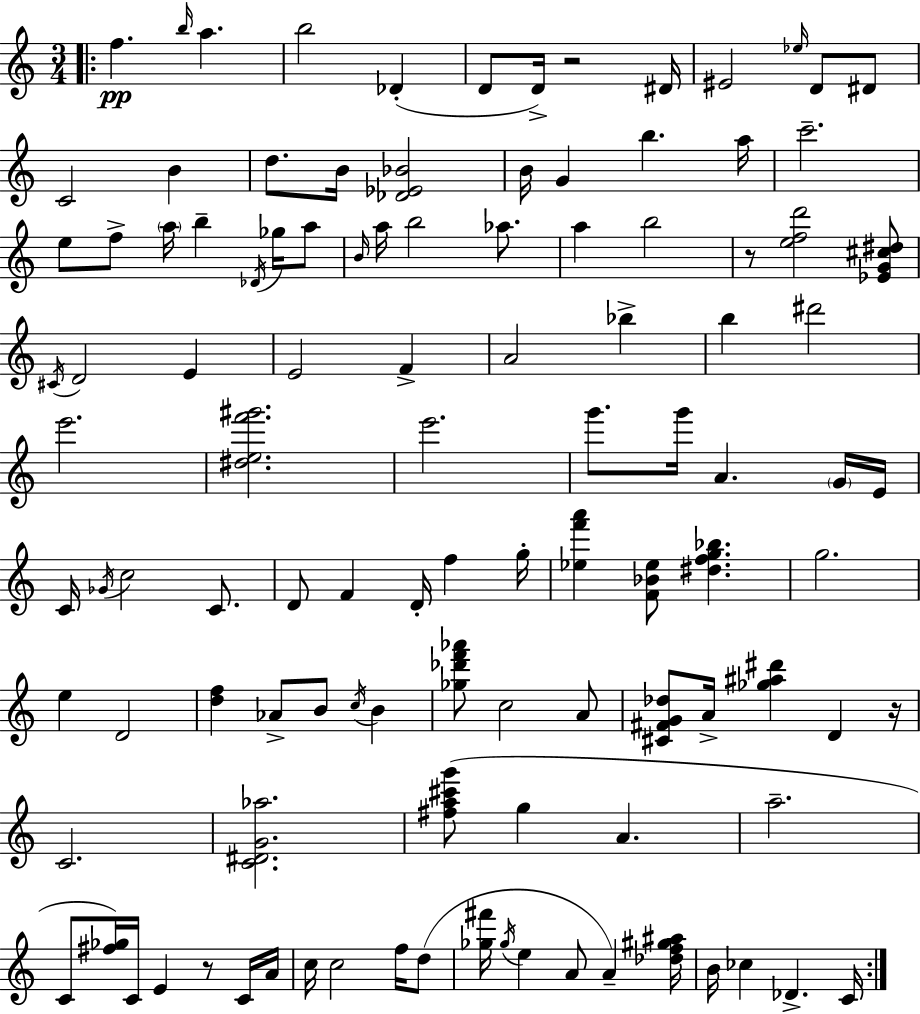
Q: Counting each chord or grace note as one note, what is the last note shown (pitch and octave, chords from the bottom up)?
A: C4